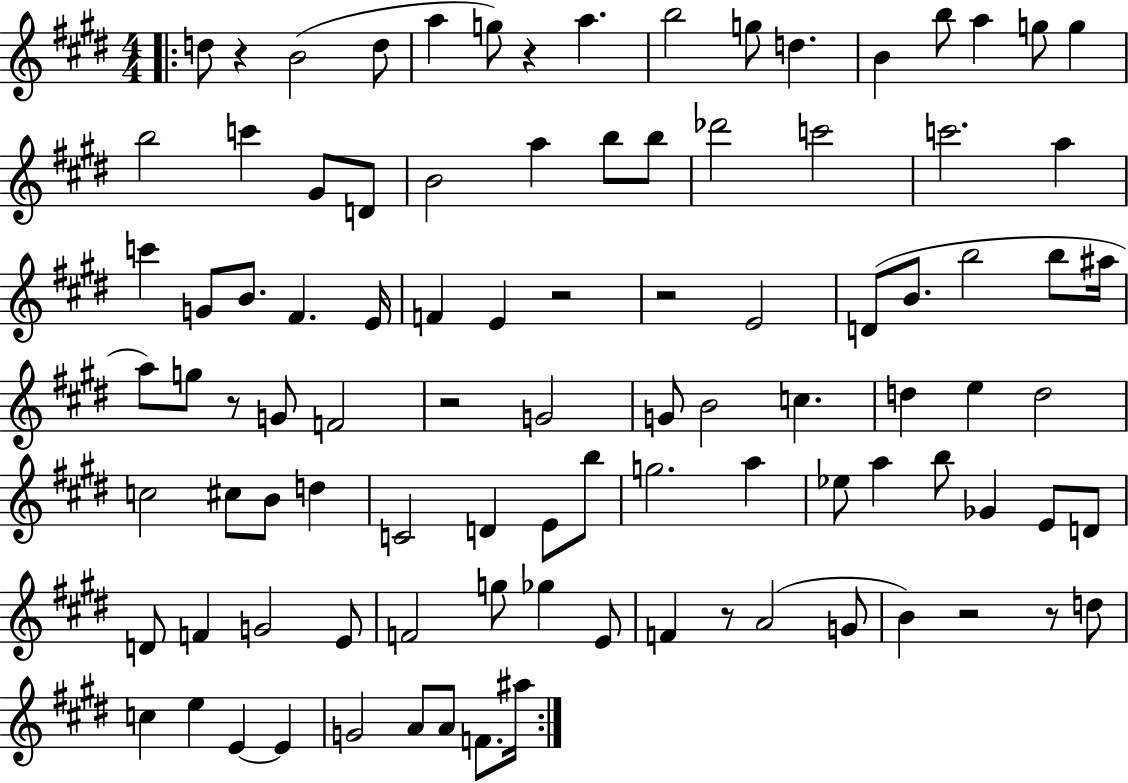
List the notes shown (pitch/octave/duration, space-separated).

D5/e R/q B4/h D5/e A5/q G5/e R/q A5/q. B5/h G5/e D5/q. B4/q B5/e A5/q G5/e G5/q B5/h C6/q G#4/e D4/e B4/h A5/q B5/e B5/e Db6/h C6/h C6/h. A5/q C6/q G4/e B4/e. F#4/q. E4/s F4/q E4/q R/h R/h E4/h D4/e B4/e. B5/h B5/e A#5/s A5/e G5/e R/e G4/e F4/h R/h G4/h G4/e B4/h C5/q. D5/q E5/q D5/h C5/h C#5/e B4/e D5/q C4/h D4/q E4/e B5/e G5/h. A5/q Eb5/e A5/q B5/e Gb4/q E4/e D4/e D4/e F4/q G4/h E4/e F4/h G5/e Gb5/q E4/e F4/q R/e A4/h G4/e B4/q R/h R/e D5/e C5/q E5/q E4/q E4/q G4/h A4/e A4/e F4/e. A#5/s